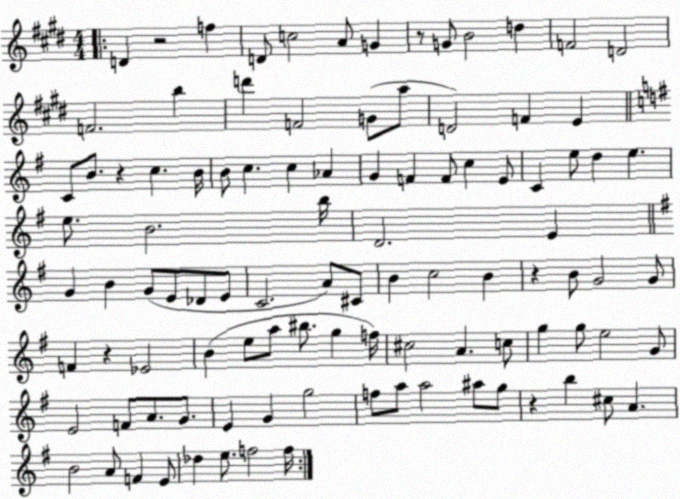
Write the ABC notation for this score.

X:1
T:
M:4/4
L:1/8
K:E
|: =D2 z4 =f2 | =D =c4 A =G2 | z =G B4 =d2 | =F4 =D4 |
=F6 b2 | =d'2 =F4 (=G a | =D4) =F2 E2 ||
K:Em
C B3/2 z2 c3 B/2 | B c3 c2 _A2 | G2 =F2 =F c2 E | C2 e d2 e3 |
e3/2 B6 b/2 | D6 E2 ||
K:G
G2 B2 (G E _D E | C6 A) ^C | B2 c4 B2 | z2 B G4 G |
=F2 z2 _E4 | (B2 e a ^b3/2 g2 =f/2) | ^c4 A3 =c | g2 g e4 G |
E4 =F A3/2 G3/2 | E2 G2 g4 | =f a a4 ^a g | z2 b2 ^c A3 |
B4 A =F2 E | _d2 e3/2 =f4 =f/2 :|